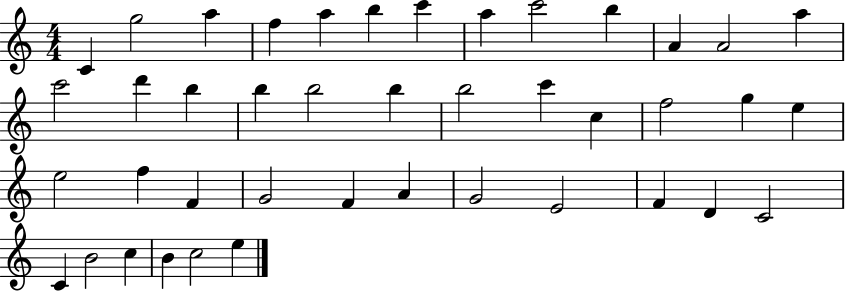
C4/q G5/h A5/q F5/q A5/q B5/q C6/q A5/q C6/h B5/q A4/q A4/h A5/q C6/h D6/q B5/q B5/q B5/h B5/q B5/h C6/q C5/q F5/h G5/q E5/q E5/h F5/q F4/q G4/h F4/q A4/q G4/h E4/h F4/q D4/q C4/h C4/q B4/h C5/q B4/q C5/h E5/q